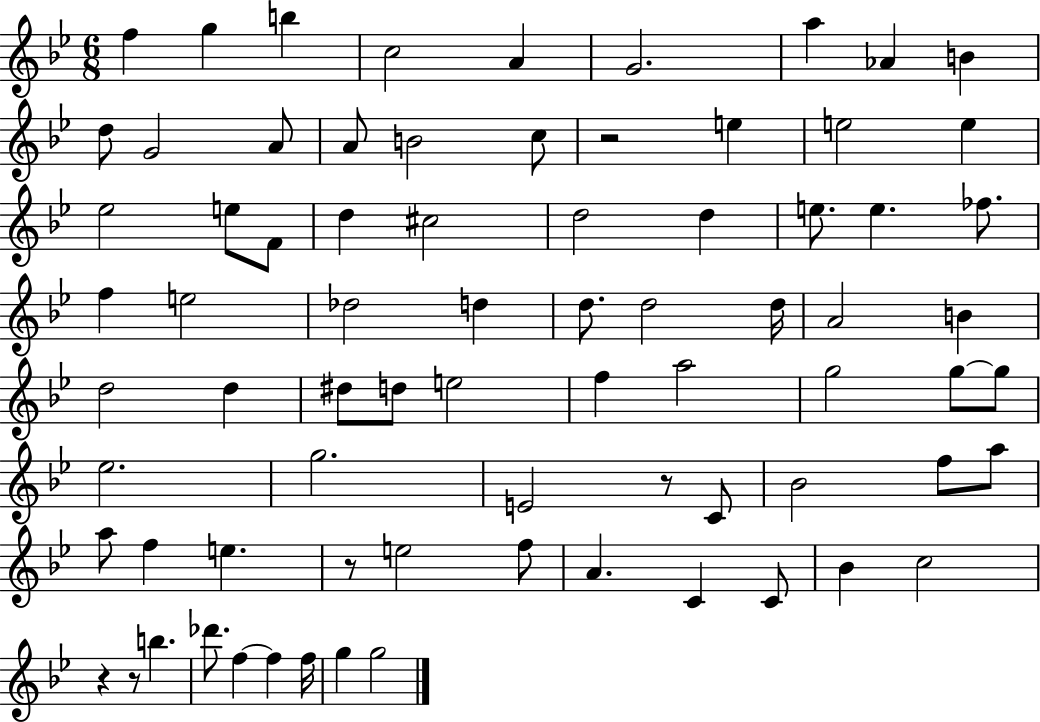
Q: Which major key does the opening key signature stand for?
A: Bb major